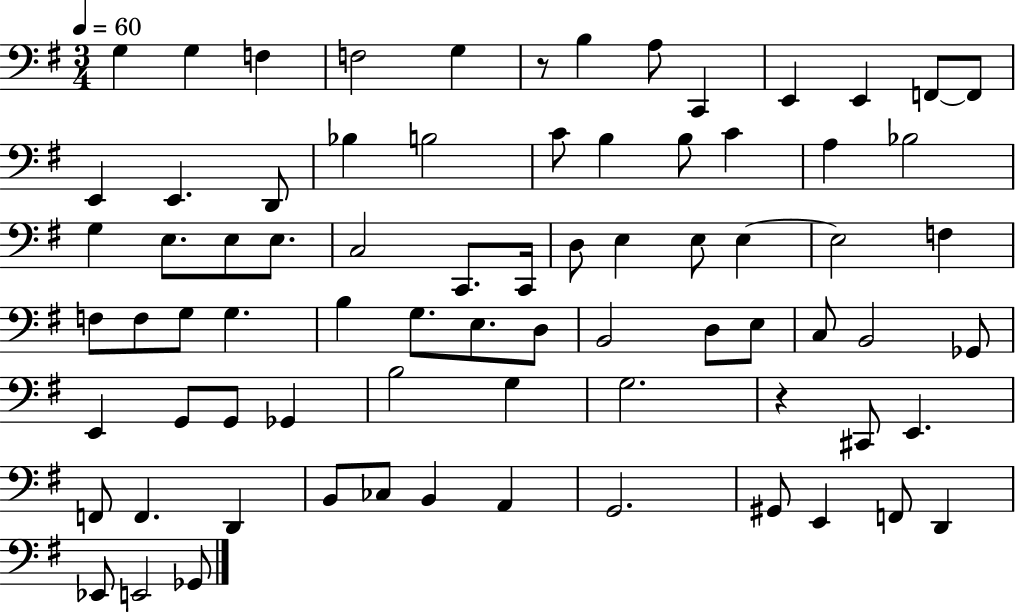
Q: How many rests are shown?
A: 2